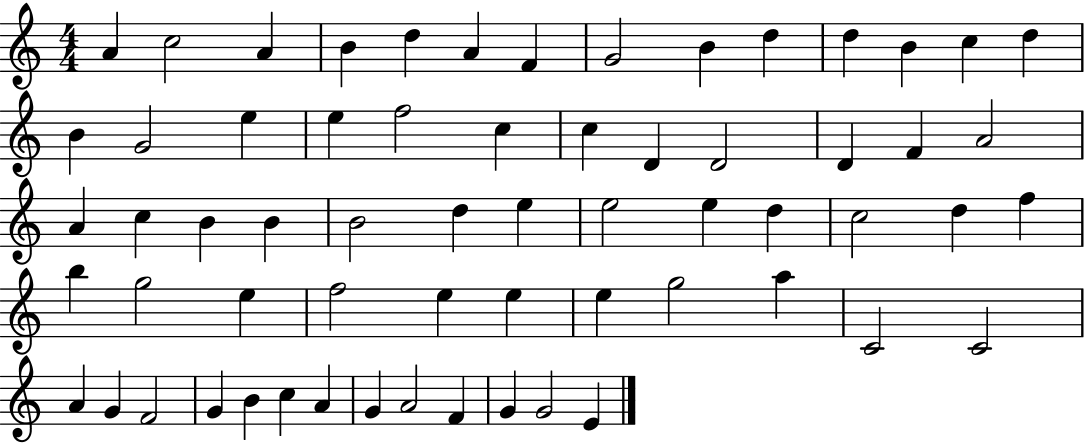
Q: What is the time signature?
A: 4/4